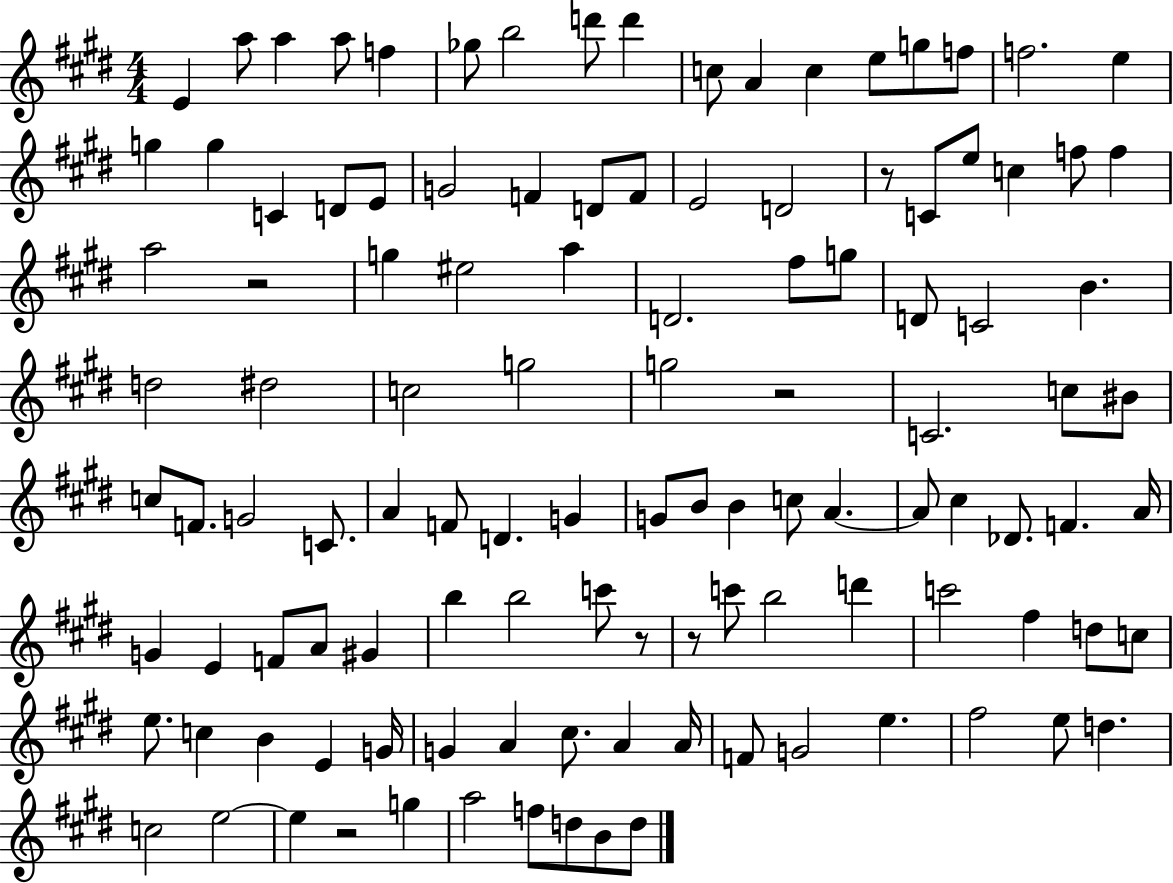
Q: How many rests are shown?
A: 6